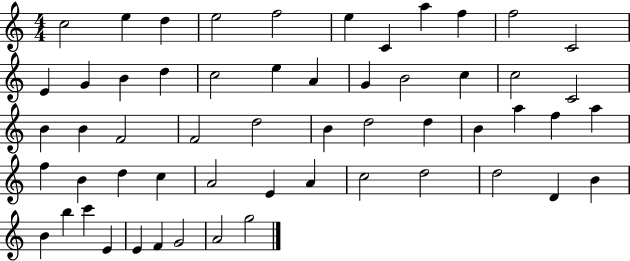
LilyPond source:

{
  \clef treble
  \numericTimeSignature
  \time 4/4
  \key c \major
  c''2 e''4 d''4 | e''2 f''2 | e''4 c'4 a''4 f''4 | f''2 c'2 | \break e'4 g'4 b'4 d''4 | c''2 e''4 a'4 | g'4 b'2 c''4 | c''2 c'2 | \break b'4 b'4 f'2 | f'2 d''2 | b'4 d''2 d''4 | b'4 a''4 f''4 a''4 | \break f''4 b'4 d''4 c''4 | a'2 e'4 a'4 | c''2 d''2 | d''2 d'4 b'4 | \break b'4 b''4 c'''4 e'4 | e'4 f'4 g'2 | a'2 g''2 | \bar "|."
}